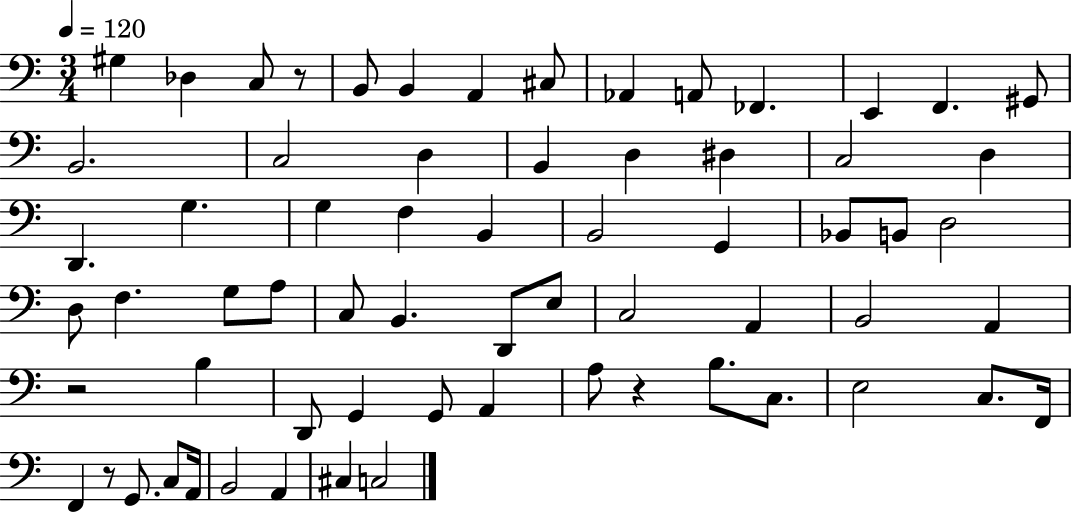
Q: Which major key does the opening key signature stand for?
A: C major